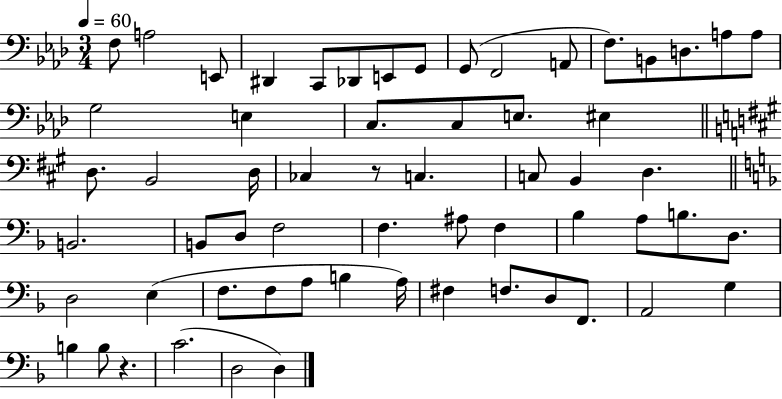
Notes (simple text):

F3/e A3/h E2/e D#2/q C2/e Db2/e E2/e G2/e G2/e F2/h A2/e F3/e. B2/e D3/e. A3/e A3/e G3/h E3/q C3/e. C3/e E3/e. E#3/q D3/e. B2/h D3/s Cb3/q R/e C3/q. C3/e B2/q D3/q. B2/h. B2/e D3/e F3/h F3/q. A#3/e F3/q Bb3/q A3/e B3/e. D3/e. D3/h E3/q F3/e. F3/e A3/e B3/q A3/s F#3/q F3/e. D3/e F2/e. A2/h G3/q B3/q B3/e R/q. C4/h. D3/h D3/q